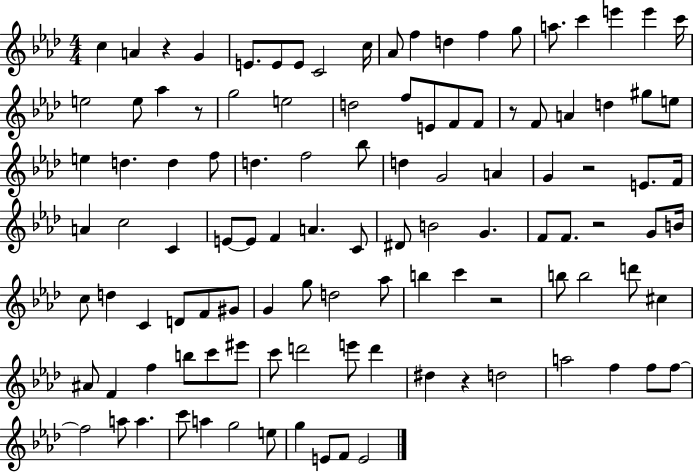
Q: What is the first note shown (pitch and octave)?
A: C5